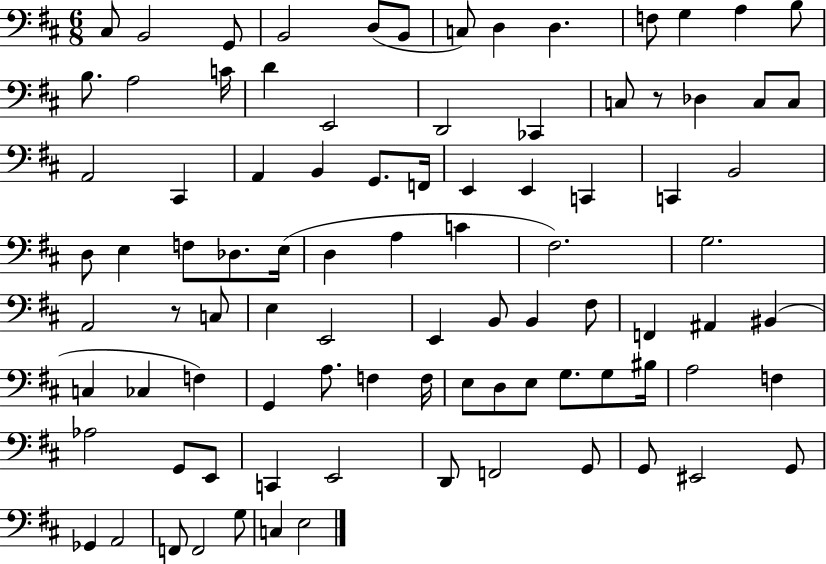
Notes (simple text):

C#3/e B2/h G2/e B2/h D3/e B2/e C3/e D3/q D3/q. F3/e G3/q A3/q B3/e B3/e. A3/h C4/s D4/q E2/h D2/h Cb2/q C3/e R/e Db3/q C3/e C3/e A2/h C#2/q A2/q B2/q G2/e. F2/s E2/q E2/q C2/q C2/q B2/h D3/e E3/q F3/e Db3/e. E3/s D3/q A3/q C4/q F#3/h. G3/h. A2/h R/e C3/e E3/q E2/h E2/q B2/e B2/q F#3/e F2/q A#2/q B#2/q C3/q Cb3/q F3/q G2/q A3/e. F3/q F3/s E3/e D3/e E3/e G3/e. G3/e B#3/s A3/h F3/q Ab3/h G2/e E2/e C2/q E2/h D2/e F2/h G2/e G2/e E#2/h G2/e Gb2/q A2/h F2/e F2/h G3/e C3/q E3/h